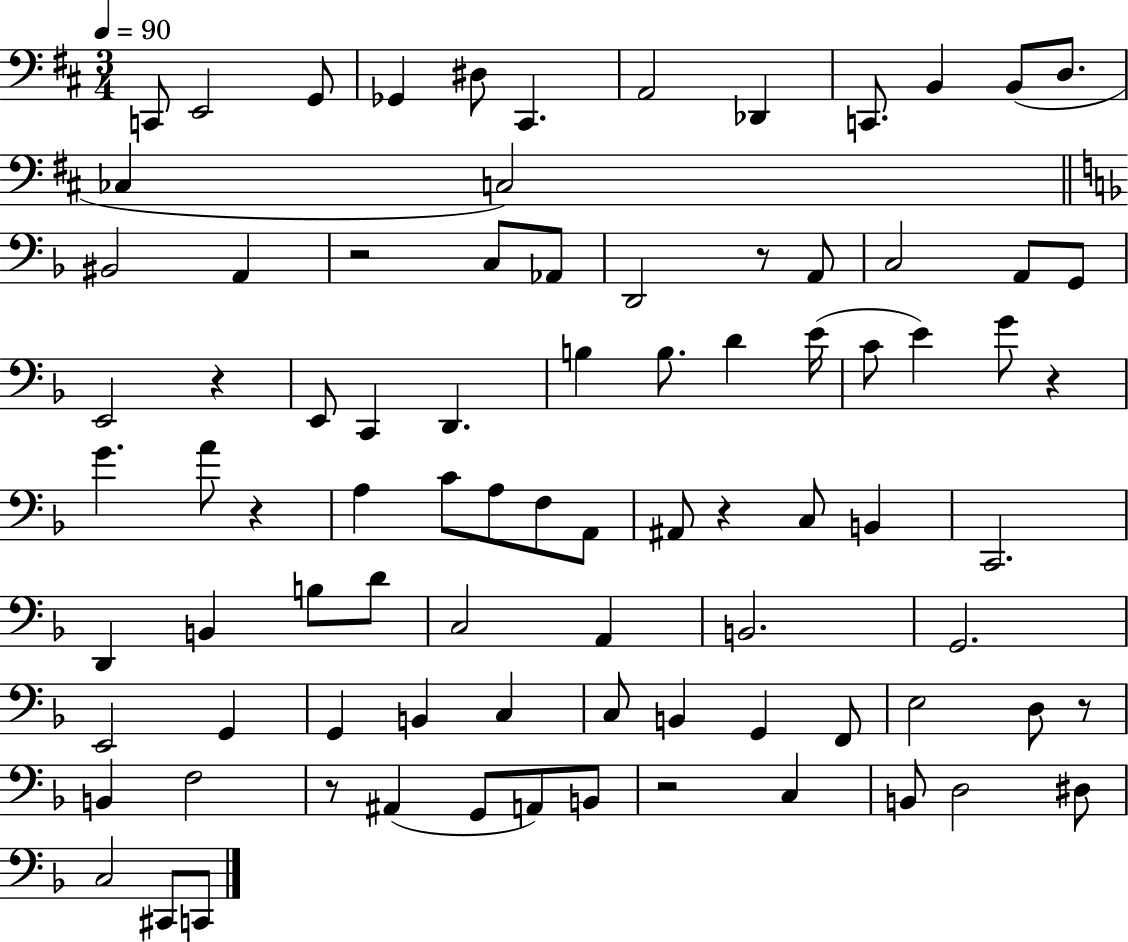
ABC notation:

X:1
T:
M:3/4
L:1/8
Q:1/4=90
K:D clef=bass
=C,, E,,4 G,, | _G,,2 ^D, C,,3 | A,,4 _D,,2 | =C,,3/2 B,,2 (B,, D,3/2 |
_C,2 =C,4) ||
K:F clef=bass
^B,,4 A,,2 | z4 C, _A,, | D,,4 z A,, | C,4 A,, G,, |
E,,4 z2 | E,, C,,2 D,,3 | =B,2 =B,3/2 D2 (E/2 | C E2) G z2 |
G3 A z2 | A,2 C A, F, A,, | ^A,, z2 C, =B,,2 | C,,6 |
D,,2 =B,,2 =B, D | C,4 A,,2 | =B,,6 | G,,6 |
E,,4 G,,2 | G,,2 =B,,2 C,2 | C, =B,,2 G,,2 F,, | E,4 D, z |
=B,,2 F,4 | z (^A,,2 G,, =A,,) =B,, | z4 C,2 | =B,, D,4 ^D, |
C,4 ^C,, =C,, |]